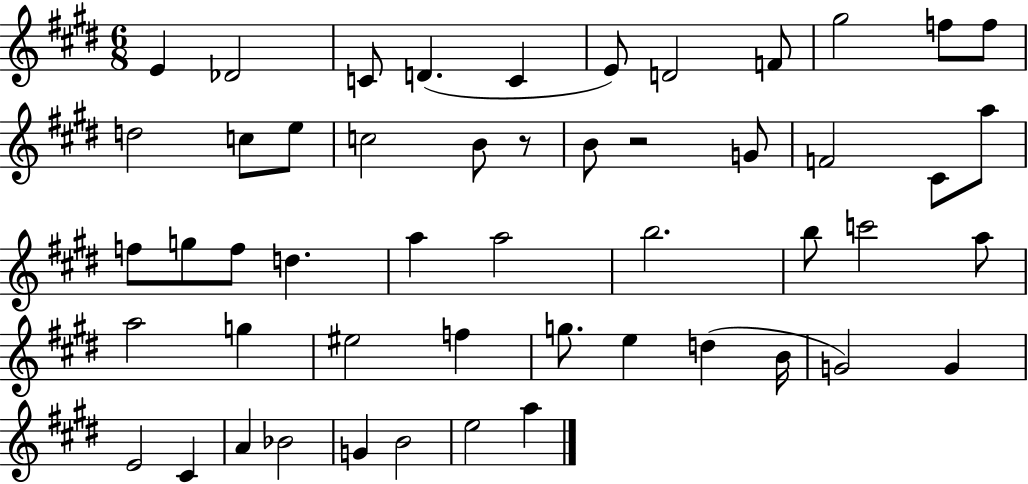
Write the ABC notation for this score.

X:1
T:
M:6/8
L:1/8
K:E
E2 _D4 | =C (=D3 =C2 | E) =D4 =F | g4 =f =f |
=d4 =c e | =c4 B z | B z4 =G | =F4 C a |
=f =g =f =d3 | a2 a4 | b6 | b =c'4 a |
a4 =g2 | ^e4 =f2 | =g3/2 e2 (=d2 B/2 | =G4) =G2 |
E4 C2 | A2 _B4 | =G2 B4 | e4 a2 |]